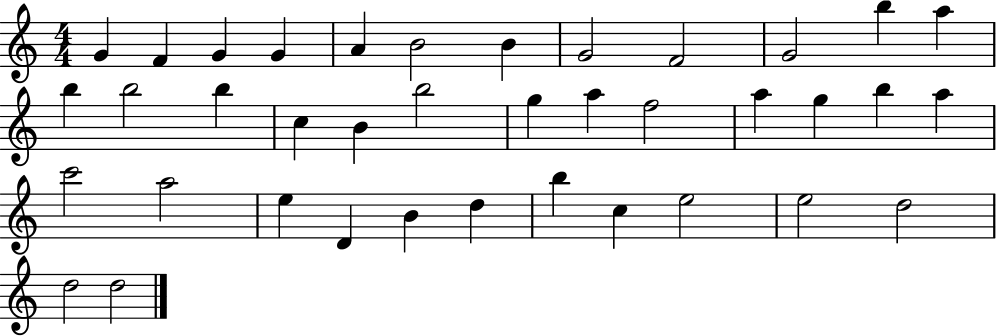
{
  \clef treble
  \numericTimeSignature
  \time 4/4
  \key c \major
  g'4 f'4 g'4 g'4 | a'4 b'2 b'4 | g'2 f'2 | g'2 b''4 a''4 | \break b''4 b''2 b''4 | c''4 b'4 b''2 | g''4 a''4 f''2 | a''4 g''4 b''4 a''4 | \break c'''2 a''2 | e''4 d'4 b'4 d''4 | b''4 c''4 e''2 | e''2 d''2 | \break d''2 d''2 | \bar "|."
}